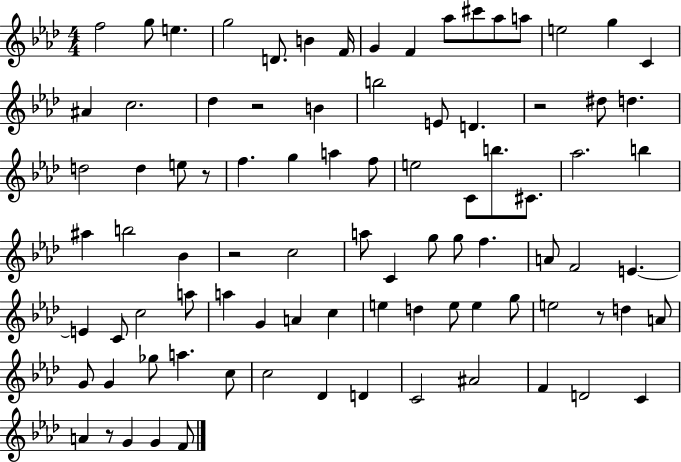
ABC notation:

X:1
T:
M:4/4
L:1/8
K:Ab
f4 g =e3 | g4 =D3/2 =B2 F/2 | G2 F2 a ^c' a =a | =e4 g2 C2 |
^A2 c6 | d2 z4 =B2 | =b4 =E =D3 | z4 ^d =d3 |
=d4 =d2 =e z | f3 g2 =a2 f | =e4 C =b3/2 ^C3/2 | a6 =b2 |
^a2 =b4 _B2 | z4 c4 | =a C2 g g f3 | =A F4 =E3- |
=E2 C c4 =a | =a2 G2 =A2 c2 | =e2 =d2 =e =e2 g | =e4 z =d2 =A |
G G2 _g =a3 c | c4 D2 =D2 | C4 ^A4 | F2 =D4 C2 |
=A2 z G2 G2 F |]